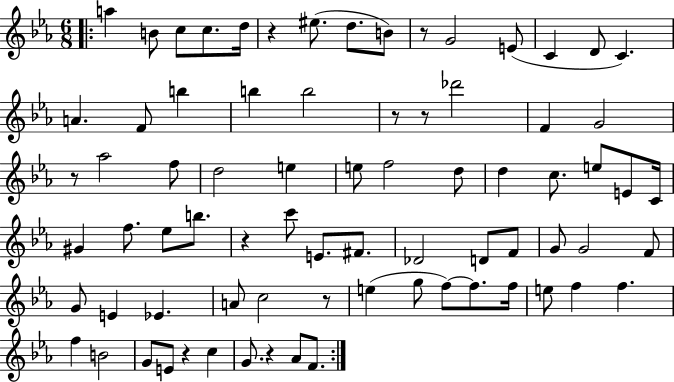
{
  \clef treble
  \numericTimeSignature
  \time 6/8
  \key ees \major
  \repeat volta 2 { \bar ".|:" a''4 b'8 c''8 c''8. d''16 | r4 eis''8.( d''8. b'8) | r8 g'2 e'8( | c'4 d'8 c'4.) | \break a'4. f'8 b''4 | b''4 b''2 | r8 r8 des'''2 | f'4 g'2 | \break r8 aes''2 f''8 | d''2 e''4 | e''8 f''2 d''8 | d''4 c''8. e''8 e'8 c'16 | \break gis'4 f''8. ees''8 b''8. | r4 c'''8 e'8. fis'8. | des'2 d'8 f'8 | g'8 g'2 f'8 | \break g'8 e'4 ees'4. | a'8 c''2 r8 | e''4( g''8 f''8~) f''8. f''16 | e''8 f''4 f''4. | \break f''4 b'2 | g'8 e'8 r4 c''4 | g'8. r4 aes'8 f'8. | }
}